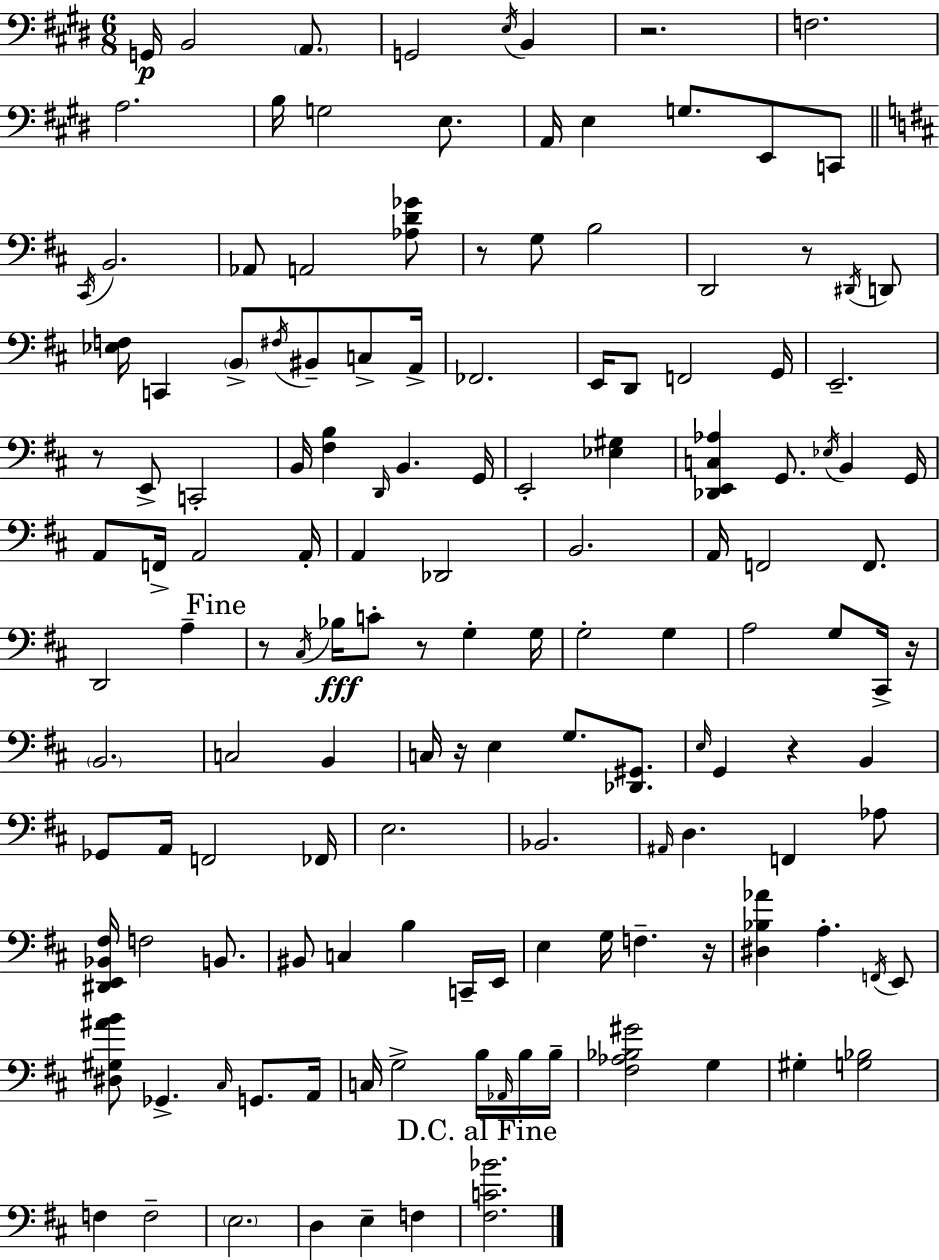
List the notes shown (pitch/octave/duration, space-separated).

G2/s B2/h A2/e. G2/h {E3/s} B2/q R/h. F3/h. A3/h. B3/s G3/h E3/e. A2/s E3/q G3/e. E2/e C2/e {C#2/s} B2/h. Ab2/e A2/h [Ab3,D4,Gb4]/e R/e G3/e B3/h D2/h R/e {D#2/s} D2/e [Eb3,F3]/s C2/q B2/e {F#3/s} B#2/e C3/e A2/s Fb2/h. E2/s D2/e F2/h G2/s E2/h. R/e E2/e C2/h B2/s [F#3,B3]/q {D2/s} B2/q. G2/s E2/h [Eb3,G#3]/q [Db2,E2,C3,Ab3]/q G2/e. {Eb3/s} B2/q G2/s A2/e F2/s A2/h A2/s A2/q Db2/h B2/h. A2/s F2/h F2/e. D2/h A3/q R/e {C#3/s} Bb3/s C4/e R/e G3/q G3/s G3/h G3/q A3/h G3/e C#2/s R/s B2/h. C3/h B2/q C3/s R/s E3/q G3/e. [Db2,G#2]/e. {E3/s} G2/q R/q B2/q Gb2/e A2/s F2/h Fb2/s E3/h. Bb2/h. {A#2/s} D3/q. F2/q Ab3/e [D#2,E2,Bb2,F#3]/s F3/h B2/e. B#2/e C3/q B3/q C2/s E2/s E3/q G3/s F3/q. R/s [D#3,Bb3,Ab4]/q A3/q. {F2/s} E2/e [D#3,G#3,A#4,B4]/e Gb2/q. {C#3/s} G2/e. A2/s C3/s G3/h B3/s {Ab2/s} B3/s B3/s [F#3,Ab3,Bb3,G#4]/h G3/q G#3/q [G3,Bb3]/h F3/q F3/h E3/h. D3/q E3/q F3/q [F#3,C4,Bb4]/h.